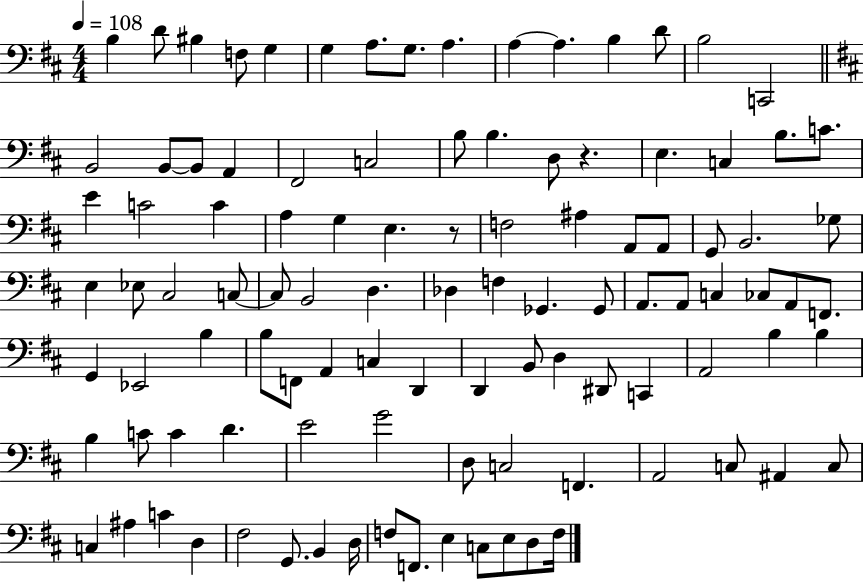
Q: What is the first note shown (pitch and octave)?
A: B3